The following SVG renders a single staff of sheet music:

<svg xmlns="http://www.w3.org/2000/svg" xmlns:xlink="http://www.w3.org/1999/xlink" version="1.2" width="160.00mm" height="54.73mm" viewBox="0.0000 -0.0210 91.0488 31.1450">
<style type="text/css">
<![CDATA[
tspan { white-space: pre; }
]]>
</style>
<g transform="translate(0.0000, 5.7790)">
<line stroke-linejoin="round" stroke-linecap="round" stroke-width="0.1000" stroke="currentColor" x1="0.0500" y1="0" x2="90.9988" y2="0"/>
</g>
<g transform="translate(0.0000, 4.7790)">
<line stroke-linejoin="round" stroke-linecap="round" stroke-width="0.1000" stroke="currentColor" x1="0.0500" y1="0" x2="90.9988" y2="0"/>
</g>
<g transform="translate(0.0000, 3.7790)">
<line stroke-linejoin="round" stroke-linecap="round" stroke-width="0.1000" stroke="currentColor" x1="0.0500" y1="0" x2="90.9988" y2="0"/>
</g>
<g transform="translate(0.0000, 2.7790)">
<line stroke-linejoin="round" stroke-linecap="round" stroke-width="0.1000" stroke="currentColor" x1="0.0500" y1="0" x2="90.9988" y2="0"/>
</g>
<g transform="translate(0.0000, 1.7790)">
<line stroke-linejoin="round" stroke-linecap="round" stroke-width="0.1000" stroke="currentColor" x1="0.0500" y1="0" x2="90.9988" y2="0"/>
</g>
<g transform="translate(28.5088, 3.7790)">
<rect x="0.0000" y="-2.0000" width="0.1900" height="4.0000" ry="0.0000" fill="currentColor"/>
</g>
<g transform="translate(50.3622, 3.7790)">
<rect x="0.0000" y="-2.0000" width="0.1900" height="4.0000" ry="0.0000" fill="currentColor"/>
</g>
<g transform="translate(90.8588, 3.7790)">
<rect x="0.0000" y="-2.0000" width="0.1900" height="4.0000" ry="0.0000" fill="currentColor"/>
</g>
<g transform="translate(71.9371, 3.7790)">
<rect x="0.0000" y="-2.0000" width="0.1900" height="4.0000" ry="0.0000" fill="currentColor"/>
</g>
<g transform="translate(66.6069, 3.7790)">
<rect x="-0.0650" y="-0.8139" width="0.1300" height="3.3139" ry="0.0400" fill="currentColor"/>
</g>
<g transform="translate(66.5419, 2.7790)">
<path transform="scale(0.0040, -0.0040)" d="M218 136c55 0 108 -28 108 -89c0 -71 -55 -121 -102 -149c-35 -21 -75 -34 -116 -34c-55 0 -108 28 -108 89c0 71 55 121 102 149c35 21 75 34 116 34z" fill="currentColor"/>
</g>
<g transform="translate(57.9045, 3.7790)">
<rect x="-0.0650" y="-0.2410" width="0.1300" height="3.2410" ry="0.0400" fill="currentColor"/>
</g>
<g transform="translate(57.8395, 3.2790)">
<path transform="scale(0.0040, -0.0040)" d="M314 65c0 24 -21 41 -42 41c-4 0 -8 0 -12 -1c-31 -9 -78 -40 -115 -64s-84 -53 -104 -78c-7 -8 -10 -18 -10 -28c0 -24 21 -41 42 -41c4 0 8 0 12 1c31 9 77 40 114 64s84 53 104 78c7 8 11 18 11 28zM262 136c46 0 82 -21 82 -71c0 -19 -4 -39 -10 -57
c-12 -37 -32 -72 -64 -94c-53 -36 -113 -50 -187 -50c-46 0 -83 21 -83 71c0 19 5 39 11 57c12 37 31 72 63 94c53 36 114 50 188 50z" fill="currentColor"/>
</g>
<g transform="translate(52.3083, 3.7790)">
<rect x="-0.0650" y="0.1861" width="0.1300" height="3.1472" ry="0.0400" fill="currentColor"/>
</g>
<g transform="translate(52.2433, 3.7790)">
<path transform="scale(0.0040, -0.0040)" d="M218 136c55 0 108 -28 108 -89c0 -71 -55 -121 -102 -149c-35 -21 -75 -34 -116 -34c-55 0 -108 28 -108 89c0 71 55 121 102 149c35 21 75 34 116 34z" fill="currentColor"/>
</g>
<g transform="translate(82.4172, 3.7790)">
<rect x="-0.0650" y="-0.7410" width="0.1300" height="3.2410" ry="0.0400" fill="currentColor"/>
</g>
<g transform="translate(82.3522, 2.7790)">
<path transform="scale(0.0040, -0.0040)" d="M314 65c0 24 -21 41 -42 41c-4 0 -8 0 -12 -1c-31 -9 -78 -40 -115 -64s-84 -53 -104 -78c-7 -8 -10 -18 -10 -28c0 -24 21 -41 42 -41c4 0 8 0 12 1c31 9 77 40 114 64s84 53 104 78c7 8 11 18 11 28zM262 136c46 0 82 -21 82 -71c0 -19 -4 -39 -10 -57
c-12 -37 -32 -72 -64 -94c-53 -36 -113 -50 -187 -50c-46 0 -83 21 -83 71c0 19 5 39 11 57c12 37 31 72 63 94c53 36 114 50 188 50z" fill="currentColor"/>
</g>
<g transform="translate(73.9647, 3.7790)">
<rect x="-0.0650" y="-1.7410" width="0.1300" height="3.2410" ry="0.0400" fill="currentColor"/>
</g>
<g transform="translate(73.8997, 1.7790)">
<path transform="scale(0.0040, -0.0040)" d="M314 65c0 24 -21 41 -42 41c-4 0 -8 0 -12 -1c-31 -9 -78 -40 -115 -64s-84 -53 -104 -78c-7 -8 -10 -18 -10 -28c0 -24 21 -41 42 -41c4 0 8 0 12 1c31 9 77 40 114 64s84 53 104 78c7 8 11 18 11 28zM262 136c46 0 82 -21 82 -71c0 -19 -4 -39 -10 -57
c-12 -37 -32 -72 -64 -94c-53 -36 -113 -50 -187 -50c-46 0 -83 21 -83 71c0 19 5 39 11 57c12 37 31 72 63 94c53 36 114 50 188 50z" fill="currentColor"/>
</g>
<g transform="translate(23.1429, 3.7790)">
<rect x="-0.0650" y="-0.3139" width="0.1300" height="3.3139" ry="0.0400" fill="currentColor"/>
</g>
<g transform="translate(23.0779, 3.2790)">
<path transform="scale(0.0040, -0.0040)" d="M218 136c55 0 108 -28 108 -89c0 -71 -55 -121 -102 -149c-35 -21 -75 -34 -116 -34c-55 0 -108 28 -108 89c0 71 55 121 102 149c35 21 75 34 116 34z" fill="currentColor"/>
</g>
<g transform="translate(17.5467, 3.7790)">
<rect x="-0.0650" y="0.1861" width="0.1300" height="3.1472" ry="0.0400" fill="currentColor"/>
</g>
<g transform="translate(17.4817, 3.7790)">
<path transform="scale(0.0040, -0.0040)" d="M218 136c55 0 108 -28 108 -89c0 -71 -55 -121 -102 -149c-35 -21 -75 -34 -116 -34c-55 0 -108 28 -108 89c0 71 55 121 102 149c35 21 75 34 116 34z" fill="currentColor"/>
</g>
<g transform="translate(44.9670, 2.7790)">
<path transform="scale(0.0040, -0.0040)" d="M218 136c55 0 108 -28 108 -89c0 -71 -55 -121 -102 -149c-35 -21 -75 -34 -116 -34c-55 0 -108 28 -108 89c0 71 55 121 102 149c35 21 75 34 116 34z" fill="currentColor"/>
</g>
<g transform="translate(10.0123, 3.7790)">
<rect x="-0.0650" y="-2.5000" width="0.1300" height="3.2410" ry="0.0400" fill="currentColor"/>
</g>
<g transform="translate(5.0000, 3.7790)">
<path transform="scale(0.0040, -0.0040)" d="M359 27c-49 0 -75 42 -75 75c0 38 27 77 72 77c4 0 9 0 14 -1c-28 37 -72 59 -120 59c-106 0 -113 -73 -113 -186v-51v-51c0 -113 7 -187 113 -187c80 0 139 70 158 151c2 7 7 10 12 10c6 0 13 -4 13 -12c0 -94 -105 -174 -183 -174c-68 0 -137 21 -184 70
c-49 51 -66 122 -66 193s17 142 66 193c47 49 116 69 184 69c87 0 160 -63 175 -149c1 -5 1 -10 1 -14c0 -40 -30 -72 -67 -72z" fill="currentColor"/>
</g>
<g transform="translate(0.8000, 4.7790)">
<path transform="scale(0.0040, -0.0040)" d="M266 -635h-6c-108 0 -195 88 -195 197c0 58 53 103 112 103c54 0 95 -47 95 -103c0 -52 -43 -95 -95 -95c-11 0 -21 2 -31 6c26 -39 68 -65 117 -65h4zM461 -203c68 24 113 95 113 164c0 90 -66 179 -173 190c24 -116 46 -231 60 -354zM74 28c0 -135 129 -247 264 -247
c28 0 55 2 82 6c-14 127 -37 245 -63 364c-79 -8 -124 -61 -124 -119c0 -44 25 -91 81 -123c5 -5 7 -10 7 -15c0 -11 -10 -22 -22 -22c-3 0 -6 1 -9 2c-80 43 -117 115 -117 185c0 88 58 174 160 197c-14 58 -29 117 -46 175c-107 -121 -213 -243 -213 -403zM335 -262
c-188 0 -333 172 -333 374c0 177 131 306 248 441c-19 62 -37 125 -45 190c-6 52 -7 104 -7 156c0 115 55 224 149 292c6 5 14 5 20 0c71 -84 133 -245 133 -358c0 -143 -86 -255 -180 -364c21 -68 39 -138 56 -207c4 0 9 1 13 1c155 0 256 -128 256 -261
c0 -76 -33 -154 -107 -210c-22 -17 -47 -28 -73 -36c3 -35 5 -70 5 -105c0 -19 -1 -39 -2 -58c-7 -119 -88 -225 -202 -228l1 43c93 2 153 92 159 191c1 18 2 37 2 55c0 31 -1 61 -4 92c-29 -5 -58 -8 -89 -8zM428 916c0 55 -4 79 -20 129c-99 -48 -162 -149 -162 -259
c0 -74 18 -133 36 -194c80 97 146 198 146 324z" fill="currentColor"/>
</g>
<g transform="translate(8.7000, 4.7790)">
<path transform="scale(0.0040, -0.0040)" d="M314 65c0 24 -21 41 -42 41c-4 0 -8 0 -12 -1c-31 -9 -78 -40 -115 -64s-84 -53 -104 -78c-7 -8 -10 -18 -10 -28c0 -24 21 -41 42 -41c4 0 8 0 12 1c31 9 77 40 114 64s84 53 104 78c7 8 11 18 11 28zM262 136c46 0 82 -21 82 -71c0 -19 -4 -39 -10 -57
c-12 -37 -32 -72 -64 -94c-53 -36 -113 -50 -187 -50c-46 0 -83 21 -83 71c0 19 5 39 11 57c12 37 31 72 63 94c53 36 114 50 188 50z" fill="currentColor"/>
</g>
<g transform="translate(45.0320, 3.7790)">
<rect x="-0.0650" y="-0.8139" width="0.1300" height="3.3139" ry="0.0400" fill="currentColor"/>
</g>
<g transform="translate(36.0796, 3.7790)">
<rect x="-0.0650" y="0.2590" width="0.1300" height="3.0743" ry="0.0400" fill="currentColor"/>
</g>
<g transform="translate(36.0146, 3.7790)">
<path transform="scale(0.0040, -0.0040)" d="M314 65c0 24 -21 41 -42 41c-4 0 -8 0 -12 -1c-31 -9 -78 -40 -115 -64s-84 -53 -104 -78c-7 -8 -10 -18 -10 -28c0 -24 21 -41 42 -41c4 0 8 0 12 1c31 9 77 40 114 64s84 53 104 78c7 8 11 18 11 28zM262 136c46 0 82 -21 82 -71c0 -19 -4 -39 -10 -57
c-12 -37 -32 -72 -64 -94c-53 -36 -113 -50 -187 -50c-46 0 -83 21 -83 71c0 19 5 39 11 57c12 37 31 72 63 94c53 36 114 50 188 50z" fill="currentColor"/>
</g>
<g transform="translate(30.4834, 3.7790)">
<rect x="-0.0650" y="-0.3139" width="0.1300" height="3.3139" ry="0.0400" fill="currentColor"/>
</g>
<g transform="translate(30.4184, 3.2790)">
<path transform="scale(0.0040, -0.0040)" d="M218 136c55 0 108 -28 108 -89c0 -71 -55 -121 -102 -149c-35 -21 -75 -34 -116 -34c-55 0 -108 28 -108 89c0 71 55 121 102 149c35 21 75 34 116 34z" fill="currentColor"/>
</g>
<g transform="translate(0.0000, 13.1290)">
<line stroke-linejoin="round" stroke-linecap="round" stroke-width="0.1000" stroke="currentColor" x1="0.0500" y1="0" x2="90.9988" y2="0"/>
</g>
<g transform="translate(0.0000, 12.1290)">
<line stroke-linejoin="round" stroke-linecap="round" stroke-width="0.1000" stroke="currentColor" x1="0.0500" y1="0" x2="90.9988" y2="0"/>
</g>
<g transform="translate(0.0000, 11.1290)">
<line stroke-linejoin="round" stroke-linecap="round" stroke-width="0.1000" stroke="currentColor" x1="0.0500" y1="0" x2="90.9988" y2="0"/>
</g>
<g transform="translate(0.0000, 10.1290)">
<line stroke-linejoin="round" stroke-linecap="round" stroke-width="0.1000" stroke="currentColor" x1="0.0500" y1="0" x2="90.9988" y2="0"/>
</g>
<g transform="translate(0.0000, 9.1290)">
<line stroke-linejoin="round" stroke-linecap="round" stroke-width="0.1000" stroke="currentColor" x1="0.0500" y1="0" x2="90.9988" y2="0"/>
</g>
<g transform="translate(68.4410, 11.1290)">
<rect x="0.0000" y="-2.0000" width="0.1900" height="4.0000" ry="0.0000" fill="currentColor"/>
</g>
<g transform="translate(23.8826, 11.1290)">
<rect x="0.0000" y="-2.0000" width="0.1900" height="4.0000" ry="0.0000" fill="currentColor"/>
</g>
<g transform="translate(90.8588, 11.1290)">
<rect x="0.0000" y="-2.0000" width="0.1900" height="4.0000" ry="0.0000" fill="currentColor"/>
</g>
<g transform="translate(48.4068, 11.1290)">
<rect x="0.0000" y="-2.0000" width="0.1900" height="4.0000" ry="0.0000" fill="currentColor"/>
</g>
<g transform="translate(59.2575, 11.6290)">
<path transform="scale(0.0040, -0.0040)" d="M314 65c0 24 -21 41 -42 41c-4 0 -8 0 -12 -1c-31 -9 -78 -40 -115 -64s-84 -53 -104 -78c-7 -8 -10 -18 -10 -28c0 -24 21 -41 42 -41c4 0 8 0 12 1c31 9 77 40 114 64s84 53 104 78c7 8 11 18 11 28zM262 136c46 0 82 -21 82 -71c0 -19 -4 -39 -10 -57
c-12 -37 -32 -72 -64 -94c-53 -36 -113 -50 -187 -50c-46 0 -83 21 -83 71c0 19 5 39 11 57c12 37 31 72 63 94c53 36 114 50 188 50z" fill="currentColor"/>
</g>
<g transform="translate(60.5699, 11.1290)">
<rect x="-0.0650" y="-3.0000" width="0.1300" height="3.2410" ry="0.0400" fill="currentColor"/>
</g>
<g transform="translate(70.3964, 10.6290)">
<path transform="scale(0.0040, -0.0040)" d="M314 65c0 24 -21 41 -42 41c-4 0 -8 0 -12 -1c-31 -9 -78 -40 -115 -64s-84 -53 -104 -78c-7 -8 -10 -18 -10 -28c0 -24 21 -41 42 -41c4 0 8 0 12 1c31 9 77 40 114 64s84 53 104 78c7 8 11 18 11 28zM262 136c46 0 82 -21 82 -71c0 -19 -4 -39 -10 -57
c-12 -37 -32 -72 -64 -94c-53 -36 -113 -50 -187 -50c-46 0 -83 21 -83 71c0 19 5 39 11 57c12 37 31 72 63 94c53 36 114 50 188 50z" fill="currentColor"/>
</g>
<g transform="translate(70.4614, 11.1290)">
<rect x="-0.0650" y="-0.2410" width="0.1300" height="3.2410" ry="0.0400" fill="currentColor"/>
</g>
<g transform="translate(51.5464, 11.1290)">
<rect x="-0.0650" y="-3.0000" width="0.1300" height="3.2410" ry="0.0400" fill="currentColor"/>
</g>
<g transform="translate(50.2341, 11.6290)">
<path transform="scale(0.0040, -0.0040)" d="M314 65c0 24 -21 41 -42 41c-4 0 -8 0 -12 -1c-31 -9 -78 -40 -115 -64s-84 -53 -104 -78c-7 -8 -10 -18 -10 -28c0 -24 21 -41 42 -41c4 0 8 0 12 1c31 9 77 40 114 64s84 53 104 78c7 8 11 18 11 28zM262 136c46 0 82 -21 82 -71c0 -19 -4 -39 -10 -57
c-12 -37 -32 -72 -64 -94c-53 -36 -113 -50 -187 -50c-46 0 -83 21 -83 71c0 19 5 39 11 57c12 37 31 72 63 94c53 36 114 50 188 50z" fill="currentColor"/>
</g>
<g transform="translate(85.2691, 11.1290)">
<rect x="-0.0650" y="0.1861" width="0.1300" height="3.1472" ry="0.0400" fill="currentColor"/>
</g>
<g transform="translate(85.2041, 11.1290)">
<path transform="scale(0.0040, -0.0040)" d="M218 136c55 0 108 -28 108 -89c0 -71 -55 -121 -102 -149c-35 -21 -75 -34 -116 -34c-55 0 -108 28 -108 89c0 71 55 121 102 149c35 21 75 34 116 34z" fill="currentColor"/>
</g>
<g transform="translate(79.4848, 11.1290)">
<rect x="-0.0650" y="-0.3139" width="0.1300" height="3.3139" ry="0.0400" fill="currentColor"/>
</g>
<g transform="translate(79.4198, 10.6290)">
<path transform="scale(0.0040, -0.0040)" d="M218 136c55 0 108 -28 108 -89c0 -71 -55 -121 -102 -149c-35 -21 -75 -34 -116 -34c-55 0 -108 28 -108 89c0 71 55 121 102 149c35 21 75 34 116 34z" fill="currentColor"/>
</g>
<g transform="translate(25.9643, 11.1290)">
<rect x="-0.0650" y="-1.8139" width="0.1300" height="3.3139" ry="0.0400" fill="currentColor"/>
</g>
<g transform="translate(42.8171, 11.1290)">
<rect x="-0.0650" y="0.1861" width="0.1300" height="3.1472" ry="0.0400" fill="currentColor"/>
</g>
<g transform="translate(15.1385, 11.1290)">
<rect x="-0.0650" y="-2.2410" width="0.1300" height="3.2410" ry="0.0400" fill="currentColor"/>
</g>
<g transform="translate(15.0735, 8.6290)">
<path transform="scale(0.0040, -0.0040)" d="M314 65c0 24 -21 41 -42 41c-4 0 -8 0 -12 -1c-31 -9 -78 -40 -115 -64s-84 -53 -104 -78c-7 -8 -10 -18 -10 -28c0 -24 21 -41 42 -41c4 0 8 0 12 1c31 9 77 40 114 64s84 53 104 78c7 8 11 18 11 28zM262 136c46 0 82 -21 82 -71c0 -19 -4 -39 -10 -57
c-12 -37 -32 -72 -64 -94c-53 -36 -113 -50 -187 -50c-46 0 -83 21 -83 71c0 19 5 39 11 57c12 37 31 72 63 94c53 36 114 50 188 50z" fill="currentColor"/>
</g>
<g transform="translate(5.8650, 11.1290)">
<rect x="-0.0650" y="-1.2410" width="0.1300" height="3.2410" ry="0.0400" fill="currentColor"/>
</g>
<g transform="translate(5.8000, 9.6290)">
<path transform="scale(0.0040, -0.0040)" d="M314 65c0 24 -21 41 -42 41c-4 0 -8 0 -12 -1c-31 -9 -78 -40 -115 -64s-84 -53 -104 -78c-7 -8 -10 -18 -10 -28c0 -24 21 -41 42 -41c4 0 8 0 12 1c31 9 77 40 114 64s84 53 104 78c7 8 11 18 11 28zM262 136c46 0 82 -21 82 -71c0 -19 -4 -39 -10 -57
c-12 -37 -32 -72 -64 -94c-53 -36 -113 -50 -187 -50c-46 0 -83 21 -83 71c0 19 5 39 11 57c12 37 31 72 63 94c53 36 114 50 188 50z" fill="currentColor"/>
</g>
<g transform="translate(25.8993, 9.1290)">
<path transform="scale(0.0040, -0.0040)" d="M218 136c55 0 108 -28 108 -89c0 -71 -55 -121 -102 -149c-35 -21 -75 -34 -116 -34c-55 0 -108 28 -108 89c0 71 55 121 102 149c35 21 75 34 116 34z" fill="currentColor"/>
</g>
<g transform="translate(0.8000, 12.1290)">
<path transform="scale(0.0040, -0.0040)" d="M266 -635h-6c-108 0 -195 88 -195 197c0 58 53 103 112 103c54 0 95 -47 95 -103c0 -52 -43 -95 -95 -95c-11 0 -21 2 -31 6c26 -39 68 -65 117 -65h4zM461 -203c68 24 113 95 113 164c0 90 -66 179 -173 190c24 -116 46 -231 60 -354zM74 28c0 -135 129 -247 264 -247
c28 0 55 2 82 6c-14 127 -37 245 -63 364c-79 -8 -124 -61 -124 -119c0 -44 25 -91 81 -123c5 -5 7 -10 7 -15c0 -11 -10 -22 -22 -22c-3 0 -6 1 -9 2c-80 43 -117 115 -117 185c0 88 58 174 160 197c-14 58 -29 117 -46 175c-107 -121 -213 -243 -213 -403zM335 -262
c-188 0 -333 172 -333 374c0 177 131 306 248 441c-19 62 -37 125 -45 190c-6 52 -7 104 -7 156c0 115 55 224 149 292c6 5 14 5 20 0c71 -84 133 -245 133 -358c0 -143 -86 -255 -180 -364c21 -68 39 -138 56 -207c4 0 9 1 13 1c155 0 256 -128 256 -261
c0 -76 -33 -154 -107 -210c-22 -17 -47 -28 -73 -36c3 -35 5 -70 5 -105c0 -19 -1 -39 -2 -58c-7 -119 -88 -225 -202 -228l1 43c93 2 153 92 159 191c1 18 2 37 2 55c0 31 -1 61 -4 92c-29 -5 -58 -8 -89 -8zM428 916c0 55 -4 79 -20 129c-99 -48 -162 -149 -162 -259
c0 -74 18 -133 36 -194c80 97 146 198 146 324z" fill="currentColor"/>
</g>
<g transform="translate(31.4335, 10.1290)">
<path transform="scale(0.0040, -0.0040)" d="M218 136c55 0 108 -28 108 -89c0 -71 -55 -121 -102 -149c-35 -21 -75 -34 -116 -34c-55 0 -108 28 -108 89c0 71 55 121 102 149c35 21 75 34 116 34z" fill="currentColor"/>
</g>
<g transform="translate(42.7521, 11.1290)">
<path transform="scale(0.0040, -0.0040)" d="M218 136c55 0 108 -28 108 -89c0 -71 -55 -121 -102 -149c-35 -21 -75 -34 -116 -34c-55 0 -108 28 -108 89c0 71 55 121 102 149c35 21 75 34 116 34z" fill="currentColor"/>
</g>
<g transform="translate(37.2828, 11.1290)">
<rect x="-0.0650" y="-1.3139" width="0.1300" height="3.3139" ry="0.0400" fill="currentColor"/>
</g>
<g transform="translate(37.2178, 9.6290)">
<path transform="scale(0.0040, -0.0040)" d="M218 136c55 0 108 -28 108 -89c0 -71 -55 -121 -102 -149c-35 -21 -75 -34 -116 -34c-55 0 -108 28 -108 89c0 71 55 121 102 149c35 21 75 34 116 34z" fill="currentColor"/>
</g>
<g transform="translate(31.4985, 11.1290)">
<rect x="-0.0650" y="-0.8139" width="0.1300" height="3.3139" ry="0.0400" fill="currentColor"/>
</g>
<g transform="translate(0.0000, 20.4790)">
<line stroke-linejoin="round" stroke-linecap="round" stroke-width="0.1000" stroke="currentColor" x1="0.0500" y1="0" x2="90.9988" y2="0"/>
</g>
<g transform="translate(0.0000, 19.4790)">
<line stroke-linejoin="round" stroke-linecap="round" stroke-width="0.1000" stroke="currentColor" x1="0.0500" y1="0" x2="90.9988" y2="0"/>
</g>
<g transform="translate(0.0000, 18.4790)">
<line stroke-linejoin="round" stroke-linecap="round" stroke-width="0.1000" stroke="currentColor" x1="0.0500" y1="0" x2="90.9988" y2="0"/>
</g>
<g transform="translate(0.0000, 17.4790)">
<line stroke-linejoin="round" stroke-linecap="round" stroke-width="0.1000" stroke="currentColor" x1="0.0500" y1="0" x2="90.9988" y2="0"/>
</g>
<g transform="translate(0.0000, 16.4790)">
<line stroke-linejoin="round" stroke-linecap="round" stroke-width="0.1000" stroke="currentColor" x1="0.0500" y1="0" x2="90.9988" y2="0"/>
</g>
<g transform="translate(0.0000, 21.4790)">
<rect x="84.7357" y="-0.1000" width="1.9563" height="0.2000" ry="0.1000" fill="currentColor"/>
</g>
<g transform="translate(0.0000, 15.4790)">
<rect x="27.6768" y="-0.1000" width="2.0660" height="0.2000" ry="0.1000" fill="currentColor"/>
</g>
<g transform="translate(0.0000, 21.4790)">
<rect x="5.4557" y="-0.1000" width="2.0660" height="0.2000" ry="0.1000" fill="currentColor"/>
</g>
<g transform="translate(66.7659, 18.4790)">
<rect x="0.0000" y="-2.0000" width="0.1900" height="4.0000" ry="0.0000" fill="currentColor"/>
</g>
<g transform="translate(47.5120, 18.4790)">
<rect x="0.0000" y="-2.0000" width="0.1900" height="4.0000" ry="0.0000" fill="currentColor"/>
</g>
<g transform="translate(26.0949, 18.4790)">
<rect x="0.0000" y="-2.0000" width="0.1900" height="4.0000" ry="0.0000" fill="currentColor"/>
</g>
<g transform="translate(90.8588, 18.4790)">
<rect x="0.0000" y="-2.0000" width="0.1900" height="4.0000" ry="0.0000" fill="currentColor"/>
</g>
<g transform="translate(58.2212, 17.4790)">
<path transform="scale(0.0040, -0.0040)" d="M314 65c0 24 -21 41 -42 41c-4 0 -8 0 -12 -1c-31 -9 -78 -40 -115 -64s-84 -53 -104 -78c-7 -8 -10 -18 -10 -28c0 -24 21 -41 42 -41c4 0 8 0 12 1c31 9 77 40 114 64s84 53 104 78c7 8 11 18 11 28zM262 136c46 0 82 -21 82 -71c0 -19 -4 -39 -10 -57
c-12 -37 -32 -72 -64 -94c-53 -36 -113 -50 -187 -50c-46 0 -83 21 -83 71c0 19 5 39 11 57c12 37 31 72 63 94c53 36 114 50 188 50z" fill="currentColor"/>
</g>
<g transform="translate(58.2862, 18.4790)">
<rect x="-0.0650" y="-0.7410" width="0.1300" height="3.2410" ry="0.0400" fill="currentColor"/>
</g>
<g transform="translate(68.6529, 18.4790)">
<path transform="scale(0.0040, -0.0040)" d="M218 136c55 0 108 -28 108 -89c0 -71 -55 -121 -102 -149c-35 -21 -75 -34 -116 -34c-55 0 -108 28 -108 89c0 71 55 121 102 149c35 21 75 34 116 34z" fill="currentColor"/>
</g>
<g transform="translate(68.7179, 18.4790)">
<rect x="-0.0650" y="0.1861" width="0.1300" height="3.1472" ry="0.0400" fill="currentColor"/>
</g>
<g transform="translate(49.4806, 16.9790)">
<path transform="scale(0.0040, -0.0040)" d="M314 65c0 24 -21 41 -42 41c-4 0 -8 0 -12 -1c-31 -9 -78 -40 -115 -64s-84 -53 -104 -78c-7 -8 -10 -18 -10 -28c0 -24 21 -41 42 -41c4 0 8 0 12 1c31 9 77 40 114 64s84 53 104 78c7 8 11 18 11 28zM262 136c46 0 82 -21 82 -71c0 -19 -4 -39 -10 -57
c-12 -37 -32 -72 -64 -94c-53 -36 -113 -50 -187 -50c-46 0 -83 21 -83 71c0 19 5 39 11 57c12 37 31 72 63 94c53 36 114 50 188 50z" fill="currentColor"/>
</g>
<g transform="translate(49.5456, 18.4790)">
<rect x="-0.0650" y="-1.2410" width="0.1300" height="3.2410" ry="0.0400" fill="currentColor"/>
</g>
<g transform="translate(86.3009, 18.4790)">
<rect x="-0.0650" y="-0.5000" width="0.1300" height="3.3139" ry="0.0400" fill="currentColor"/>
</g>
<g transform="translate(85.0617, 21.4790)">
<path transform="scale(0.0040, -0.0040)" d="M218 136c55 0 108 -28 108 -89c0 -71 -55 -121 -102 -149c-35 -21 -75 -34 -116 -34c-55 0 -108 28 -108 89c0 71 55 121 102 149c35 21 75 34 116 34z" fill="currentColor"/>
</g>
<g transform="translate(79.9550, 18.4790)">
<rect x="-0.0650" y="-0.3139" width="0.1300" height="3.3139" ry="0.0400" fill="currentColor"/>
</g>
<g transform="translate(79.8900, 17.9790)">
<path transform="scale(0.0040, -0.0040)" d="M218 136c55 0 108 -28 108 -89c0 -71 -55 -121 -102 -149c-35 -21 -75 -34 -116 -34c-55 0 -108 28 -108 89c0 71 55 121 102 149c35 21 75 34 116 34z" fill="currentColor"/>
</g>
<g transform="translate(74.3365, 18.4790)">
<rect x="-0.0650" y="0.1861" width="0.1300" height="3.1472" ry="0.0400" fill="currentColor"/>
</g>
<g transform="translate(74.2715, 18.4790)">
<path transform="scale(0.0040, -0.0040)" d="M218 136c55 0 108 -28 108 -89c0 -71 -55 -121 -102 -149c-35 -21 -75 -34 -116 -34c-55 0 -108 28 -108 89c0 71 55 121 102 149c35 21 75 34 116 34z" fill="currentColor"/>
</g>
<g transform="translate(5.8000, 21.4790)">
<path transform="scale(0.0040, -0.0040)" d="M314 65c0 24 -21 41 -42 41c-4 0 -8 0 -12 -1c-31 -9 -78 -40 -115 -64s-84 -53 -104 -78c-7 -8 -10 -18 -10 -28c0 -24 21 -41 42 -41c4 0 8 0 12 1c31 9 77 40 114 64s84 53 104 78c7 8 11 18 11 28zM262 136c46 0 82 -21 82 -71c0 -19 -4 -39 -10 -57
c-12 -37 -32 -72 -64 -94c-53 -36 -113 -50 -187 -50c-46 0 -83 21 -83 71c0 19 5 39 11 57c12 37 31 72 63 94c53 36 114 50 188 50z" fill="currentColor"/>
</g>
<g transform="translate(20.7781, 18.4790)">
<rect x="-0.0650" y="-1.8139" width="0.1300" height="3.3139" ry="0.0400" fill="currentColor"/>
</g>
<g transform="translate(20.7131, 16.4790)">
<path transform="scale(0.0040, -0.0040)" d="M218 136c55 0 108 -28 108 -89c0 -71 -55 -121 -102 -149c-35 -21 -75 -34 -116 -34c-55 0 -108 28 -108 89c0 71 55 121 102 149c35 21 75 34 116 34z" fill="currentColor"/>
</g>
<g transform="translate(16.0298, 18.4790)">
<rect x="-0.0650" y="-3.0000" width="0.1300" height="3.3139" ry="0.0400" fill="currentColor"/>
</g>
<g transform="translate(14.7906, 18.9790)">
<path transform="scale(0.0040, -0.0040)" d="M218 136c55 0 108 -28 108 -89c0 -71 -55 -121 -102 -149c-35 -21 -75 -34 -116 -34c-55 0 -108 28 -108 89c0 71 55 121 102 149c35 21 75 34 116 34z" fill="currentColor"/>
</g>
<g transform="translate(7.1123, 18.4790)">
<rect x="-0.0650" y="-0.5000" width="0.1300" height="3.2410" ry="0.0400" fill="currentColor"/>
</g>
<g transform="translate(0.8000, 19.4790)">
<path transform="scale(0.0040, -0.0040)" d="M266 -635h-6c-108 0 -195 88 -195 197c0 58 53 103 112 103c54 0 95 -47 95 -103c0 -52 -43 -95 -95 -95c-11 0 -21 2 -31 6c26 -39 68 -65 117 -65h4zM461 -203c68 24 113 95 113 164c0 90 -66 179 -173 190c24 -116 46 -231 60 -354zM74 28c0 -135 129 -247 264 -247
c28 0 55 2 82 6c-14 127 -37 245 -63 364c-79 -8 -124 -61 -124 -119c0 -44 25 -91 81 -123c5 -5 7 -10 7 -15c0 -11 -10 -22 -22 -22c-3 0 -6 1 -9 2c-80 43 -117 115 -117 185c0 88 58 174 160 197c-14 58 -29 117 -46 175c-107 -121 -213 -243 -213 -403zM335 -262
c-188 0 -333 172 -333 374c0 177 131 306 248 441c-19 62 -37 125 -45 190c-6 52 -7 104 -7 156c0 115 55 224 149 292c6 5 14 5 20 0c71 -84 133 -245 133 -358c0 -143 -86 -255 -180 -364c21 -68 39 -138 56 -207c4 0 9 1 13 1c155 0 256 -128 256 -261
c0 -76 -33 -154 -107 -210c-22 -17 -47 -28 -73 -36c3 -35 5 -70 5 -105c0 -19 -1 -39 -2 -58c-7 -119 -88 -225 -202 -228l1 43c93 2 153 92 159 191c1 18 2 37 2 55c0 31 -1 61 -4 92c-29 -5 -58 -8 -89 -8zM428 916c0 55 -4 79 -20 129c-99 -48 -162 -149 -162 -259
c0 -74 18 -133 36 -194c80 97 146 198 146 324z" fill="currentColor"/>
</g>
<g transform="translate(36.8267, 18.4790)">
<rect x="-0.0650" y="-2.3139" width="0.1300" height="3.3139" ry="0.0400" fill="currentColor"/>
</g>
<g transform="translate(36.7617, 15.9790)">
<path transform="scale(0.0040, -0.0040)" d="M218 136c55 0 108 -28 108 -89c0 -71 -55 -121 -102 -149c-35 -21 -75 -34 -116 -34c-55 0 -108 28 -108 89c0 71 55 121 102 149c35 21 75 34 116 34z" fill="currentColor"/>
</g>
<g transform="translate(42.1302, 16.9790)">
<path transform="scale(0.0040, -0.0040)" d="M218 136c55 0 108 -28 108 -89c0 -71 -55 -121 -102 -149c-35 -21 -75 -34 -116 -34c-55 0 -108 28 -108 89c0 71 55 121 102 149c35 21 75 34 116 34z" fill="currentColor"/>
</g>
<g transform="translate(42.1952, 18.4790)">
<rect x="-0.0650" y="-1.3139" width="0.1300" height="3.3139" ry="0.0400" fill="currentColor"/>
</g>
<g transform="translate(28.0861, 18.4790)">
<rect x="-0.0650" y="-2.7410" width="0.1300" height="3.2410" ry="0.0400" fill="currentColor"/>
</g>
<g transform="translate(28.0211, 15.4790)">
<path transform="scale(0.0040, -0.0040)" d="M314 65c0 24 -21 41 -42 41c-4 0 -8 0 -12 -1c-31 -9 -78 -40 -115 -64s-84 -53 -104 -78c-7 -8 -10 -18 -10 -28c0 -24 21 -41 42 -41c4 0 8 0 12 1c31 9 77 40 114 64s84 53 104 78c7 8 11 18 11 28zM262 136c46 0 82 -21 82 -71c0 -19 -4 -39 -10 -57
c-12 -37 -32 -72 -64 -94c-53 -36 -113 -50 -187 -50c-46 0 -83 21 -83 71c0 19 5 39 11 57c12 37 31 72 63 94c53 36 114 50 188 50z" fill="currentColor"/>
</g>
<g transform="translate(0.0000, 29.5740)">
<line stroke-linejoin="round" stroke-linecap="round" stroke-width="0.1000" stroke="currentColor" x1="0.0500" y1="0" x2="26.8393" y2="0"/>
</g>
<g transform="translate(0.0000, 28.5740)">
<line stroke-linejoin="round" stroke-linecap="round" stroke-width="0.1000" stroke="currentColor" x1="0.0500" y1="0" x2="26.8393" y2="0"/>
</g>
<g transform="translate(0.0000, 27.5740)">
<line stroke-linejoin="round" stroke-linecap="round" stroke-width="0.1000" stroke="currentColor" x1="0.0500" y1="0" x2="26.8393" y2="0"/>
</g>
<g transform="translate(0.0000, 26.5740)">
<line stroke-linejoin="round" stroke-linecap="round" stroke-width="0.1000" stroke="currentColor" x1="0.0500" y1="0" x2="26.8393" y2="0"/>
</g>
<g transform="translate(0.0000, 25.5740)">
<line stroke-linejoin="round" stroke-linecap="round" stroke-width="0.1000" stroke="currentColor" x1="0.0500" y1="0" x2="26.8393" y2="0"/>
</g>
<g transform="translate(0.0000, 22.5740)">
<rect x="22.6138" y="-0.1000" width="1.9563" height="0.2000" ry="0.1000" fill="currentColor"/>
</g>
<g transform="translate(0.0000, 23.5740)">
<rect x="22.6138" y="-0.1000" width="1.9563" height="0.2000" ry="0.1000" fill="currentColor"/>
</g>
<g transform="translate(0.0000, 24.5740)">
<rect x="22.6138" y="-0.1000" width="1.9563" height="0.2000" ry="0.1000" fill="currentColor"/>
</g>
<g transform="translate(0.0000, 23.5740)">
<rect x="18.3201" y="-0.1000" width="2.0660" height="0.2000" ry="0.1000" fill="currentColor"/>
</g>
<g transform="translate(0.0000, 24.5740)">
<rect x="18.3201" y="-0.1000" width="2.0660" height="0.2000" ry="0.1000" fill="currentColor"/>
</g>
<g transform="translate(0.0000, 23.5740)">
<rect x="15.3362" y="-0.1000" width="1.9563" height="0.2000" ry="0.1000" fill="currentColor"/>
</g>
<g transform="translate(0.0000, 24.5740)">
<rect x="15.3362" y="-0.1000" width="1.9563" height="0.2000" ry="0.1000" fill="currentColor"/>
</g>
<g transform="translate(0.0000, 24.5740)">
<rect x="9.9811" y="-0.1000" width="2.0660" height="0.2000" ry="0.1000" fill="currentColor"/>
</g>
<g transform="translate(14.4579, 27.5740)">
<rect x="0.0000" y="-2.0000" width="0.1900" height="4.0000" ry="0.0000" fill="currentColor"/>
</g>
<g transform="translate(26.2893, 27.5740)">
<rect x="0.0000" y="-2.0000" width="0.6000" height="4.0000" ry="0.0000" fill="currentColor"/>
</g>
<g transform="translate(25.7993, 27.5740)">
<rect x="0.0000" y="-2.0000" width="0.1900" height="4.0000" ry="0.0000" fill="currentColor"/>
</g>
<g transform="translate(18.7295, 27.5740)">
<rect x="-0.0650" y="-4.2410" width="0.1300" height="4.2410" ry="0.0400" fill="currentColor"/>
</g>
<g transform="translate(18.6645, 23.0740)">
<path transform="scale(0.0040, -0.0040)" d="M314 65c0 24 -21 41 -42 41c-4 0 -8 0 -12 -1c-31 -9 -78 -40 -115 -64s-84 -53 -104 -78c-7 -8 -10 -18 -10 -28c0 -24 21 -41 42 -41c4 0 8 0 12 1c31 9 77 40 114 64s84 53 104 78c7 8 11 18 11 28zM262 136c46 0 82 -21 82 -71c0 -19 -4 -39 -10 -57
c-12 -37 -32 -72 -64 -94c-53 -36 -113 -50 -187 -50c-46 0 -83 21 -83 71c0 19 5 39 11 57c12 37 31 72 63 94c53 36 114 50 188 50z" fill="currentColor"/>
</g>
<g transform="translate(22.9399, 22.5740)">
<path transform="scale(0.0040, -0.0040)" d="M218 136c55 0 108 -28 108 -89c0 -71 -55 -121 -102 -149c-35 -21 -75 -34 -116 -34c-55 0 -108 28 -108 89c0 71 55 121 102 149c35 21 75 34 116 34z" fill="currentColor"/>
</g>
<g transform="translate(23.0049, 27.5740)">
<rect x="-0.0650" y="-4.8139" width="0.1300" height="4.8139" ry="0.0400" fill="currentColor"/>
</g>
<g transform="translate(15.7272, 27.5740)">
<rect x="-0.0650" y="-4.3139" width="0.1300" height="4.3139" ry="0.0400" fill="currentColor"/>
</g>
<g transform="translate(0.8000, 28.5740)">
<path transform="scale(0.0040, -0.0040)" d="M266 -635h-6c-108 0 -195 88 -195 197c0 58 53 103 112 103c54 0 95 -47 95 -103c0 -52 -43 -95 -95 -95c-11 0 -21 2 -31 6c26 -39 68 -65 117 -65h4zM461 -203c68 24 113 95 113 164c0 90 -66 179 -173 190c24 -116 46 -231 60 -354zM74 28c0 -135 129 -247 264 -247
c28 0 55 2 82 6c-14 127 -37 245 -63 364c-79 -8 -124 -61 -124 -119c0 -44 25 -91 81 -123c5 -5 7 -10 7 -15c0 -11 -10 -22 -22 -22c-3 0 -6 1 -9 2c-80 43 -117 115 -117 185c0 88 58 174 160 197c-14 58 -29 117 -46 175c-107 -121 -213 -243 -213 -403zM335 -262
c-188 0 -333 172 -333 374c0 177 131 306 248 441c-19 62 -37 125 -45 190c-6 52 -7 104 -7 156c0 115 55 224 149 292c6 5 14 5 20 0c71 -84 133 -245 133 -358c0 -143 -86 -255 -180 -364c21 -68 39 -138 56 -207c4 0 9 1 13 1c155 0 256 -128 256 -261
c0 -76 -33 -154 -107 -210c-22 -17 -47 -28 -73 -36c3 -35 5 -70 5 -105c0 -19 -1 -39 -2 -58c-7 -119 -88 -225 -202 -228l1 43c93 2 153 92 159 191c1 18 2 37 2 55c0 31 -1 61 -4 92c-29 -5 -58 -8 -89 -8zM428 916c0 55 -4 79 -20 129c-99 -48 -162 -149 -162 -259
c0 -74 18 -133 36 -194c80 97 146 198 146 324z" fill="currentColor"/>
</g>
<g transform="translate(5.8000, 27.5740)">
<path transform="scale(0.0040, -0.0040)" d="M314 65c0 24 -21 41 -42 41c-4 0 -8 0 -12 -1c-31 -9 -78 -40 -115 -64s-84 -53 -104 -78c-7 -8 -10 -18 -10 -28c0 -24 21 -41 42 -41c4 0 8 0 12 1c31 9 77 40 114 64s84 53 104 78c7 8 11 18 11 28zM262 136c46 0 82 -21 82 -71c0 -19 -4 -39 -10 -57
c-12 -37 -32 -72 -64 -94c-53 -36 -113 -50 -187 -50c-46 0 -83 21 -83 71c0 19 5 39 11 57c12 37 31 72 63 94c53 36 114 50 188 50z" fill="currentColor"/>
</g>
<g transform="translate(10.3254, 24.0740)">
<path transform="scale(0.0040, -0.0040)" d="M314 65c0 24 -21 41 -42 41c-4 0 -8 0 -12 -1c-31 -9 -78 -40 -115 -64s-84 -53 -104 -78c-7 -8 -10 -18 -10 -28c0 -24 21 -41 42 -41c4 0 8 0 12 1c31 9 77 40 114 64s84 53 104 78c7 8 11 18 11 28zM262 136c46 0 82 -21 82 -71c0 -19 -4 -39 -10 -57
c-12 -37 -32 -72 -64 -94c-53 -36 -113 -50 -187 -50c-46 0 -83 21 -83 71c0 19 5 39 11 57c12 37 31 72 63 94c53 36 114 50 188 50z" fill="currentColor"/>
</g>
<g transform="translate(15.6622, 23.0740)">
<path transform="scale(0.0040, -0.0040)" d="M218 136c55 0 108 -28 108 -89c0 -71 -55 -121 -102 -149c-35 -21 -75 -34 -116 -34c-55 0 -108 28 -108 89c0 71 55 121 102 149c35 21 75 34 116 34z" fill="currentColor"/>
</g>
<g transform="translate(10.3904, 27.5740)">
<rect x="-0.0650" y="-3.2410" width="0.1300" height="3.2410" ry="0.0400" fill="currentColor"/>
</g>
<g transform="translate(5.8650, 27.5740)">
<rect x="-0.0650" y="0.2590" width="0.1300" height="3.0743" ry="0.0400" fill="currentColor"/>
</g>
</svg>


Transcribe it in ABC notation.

X:1
T:
M:C
L:1/8
K:C
G4 B2 c2 | c2 B4 d2 | B2 c4 d2 | f4 d4 |
e4 g4 | f2 d2 e2 B2 | A4 A4 | c4 c2 B2 |
C4 A2 f2 | a4 g2 e2 | e4 d4 | B2 B2 c2 C2 |
B4 b4 | d'2 d'4 e'2 |]